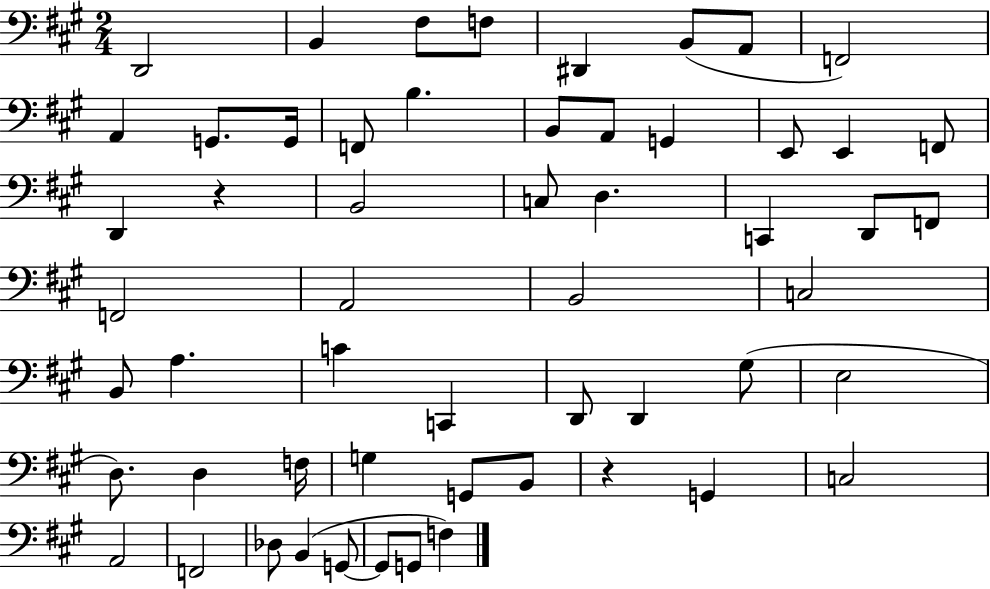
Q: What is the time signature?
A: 2/4